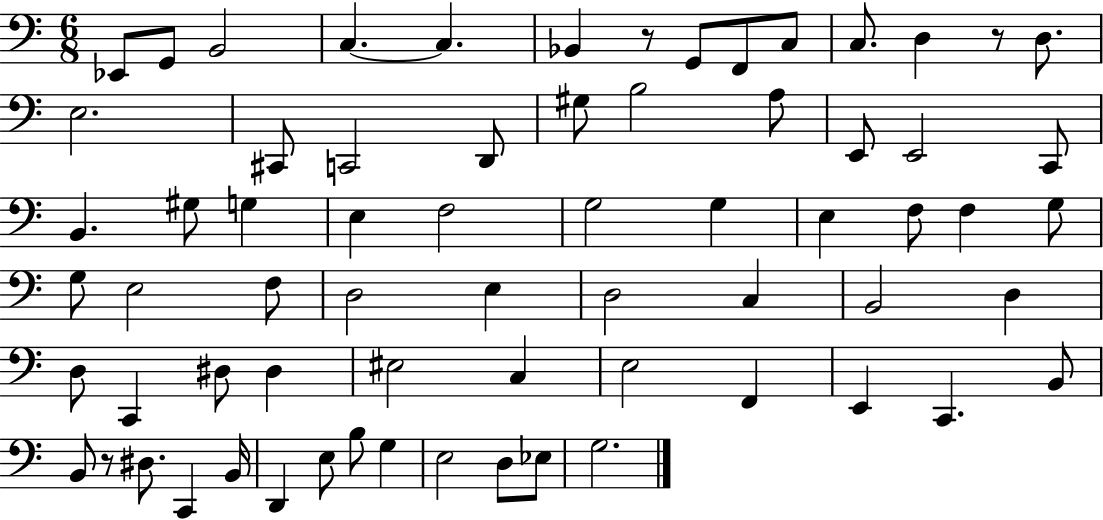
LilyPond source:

{
  \clef bass
  \numericTimeSignature
  \time 6/8
  \key c \major
  ees,8 g,8 b,2 | c4.~ c4. | bes,4 r8 g,8 f,8 c8 | c8. d4 r8 d8. | \break e2. | cis,8 c,2 d,8 | gis8 b2 a8 | e,8 e,2 c,8 | \break b,4. gis8 g4 | e4 f2 | g2 g4 | e4 f8 f4 g8 | \break g8 e2 f8 | d2 e4 | d2 c4 | b,2 d4 | \break d8 c,4 dis8 dis4 | eis2 c4 | e2 f,4 | e,4 c,4. b,8 | \break b,8 r8 dis8. c,4 b,16 | d,4 e8 b8 g4 | e2 d8 ees8 | g2. | \break \bar "|."
}